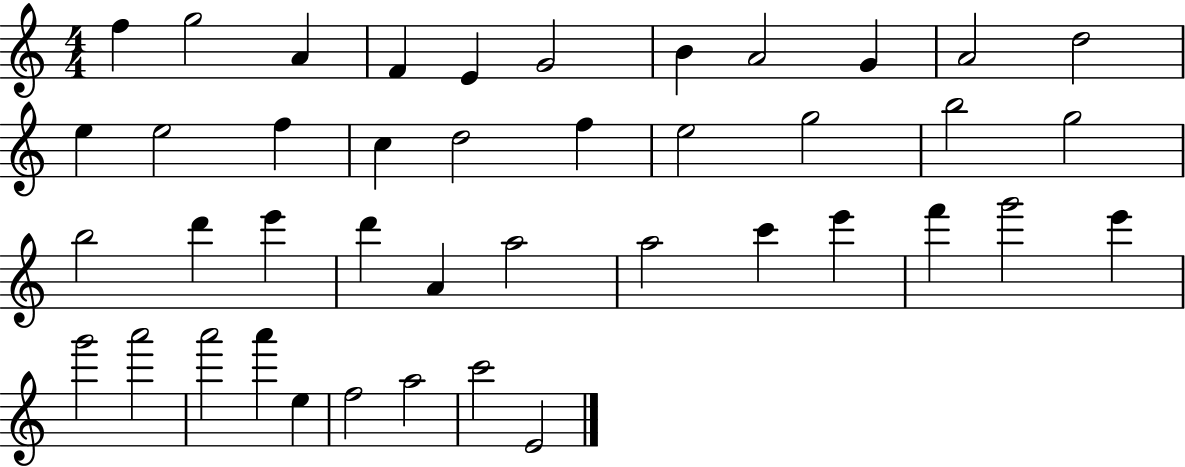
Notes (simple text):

F5/q G5/h A4/q F4/q E4/q G4/h B4/q A4/h G4/q A4/h D5/h E5/q E5/h F5/q C5/q D5/h F5/q E5/h G5/h B5/h G5/h B5/h D6/q E6/q D6/q A4/q A5/h A5/h C6/q E6/q F6/q G6/h E6/q G6/h A6/h A6/h A6/q E5/q F5/h A5/h C6/h E4/h